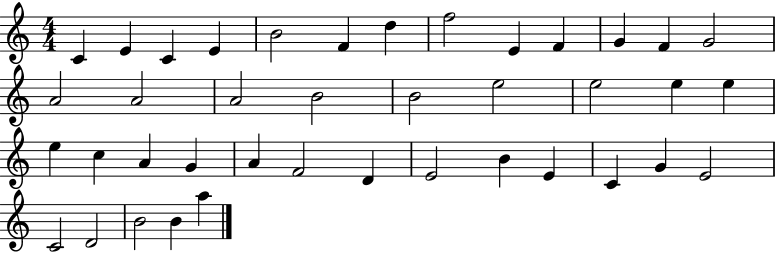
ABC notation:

X:1
T:
M:4/4
L:1/8
K:C
C2 E2 C2 E2 | B4 F2 d2 | f4 E2 F2 | G2 F2 G4 |
A4 A4 | A4 B4 | B4 e4 | e4 e2 e2 |
e2 c2 A2 G2 | A2 F4 D2 | E4 B2 E2 | C2 G2 E4 |
C4 D4 | B4 B2 a2 |]